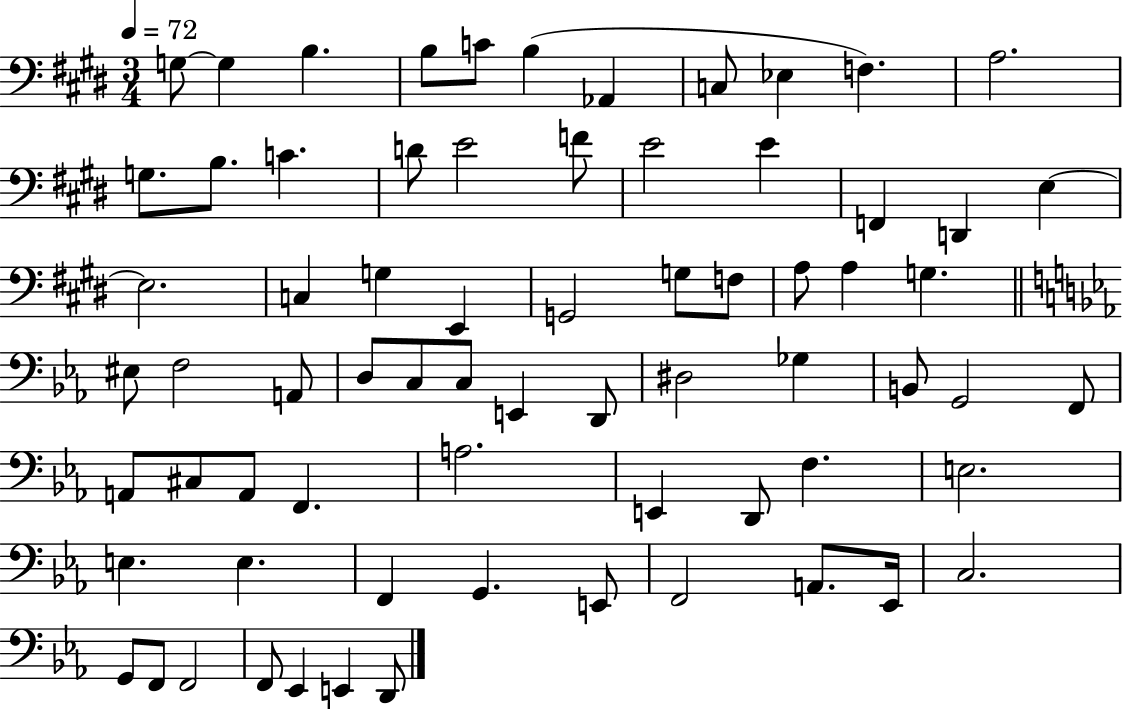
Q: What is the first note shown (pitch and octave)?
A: G3